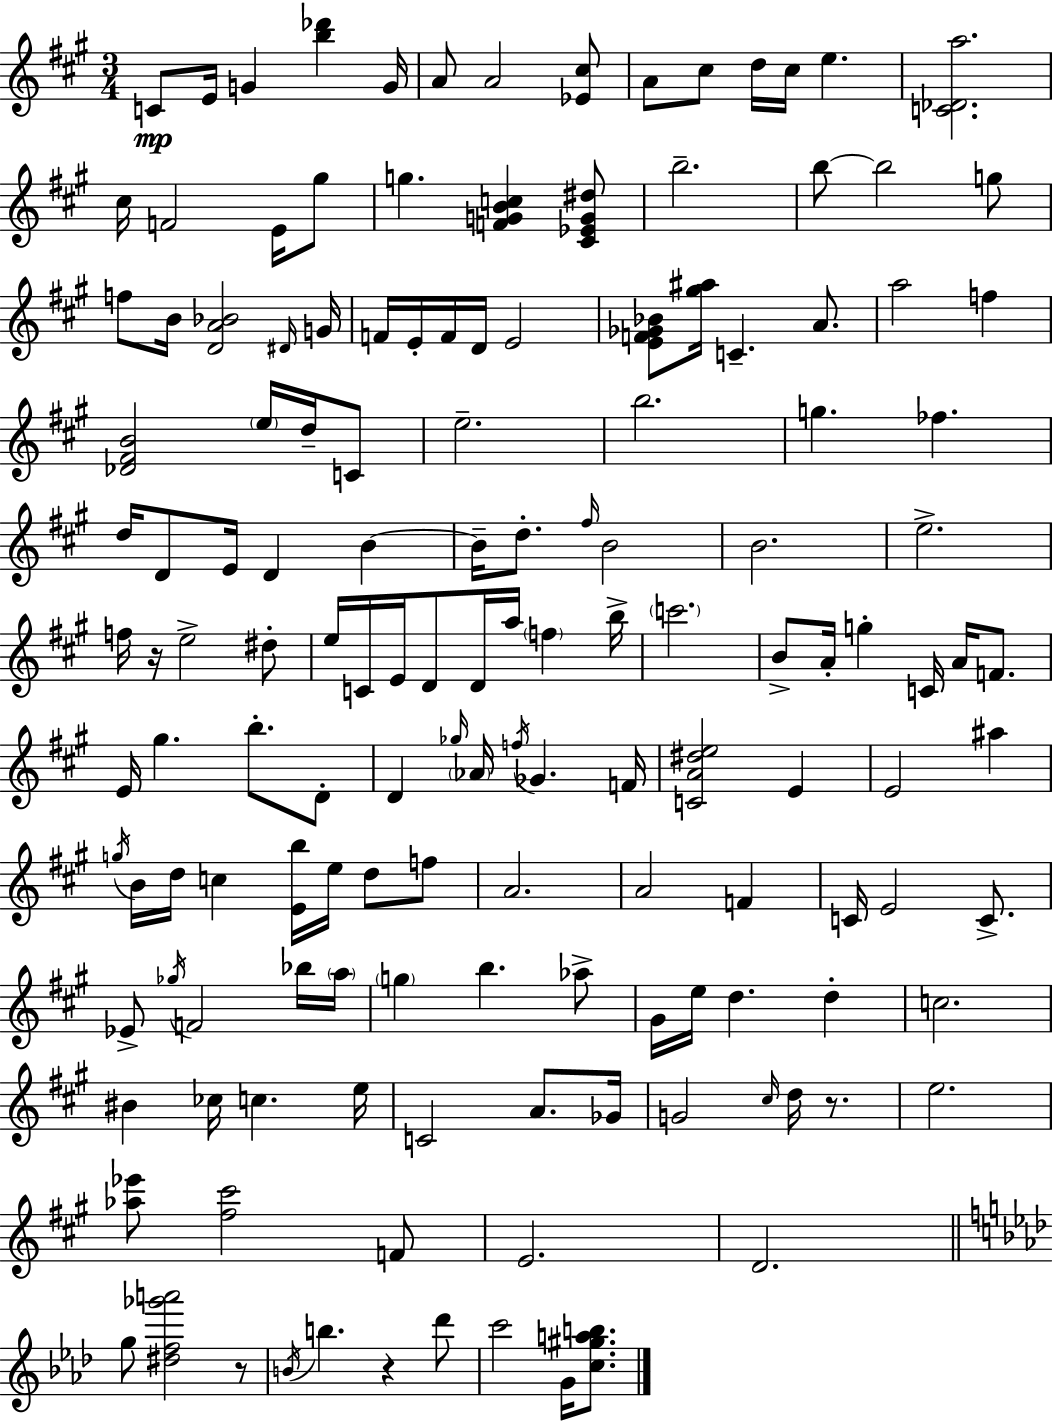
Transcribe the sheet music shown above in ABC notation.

X:1
T:
M:3/4
L:1/8
K:A
!mp!=C E/2 =G2 [b_d']2 =G/2 | A A4 [_Ec] | A c d/2 c/2 e3 | [=C_Da]6 |
c/2 =F4 E/2 g | =g3 [=F=GB=c]2 [^C_E=G^d] | !tenuto!b6 | b- b4 =g |
=f B/2 [DA_B]4 {^D/2} =G/2 | =F/2 .E/2 =F/2 D/2 E4 | [E=F_G_B] [^g^a]/2 !tenuto!=C3 =A3/2 | a4 =f2 |
[_DFB]4 e/2 !tenuto!=d/2 =C | !tenuto!e6 | b6 | =g3 _f3 |
d/2 D E/2 D2 B2- | !tenuto!B/2 .d3/2 {f/2} B4 | B6 | !accent!e6 |
=f/2 z/2 !accent!e4 .^d | e/2 =C/2 E/2 D D/2 a/2 =f2 !accent!b/2 | =c'6 | !accent!B .A/2 .=g2 =C/2 A/2 =F3/2 |
E/2 g3 .b3/2 .D | D2 {_g/2} _A/2 {/=f/2} _G3 =F/2 | [=CA^de]4 E2 | E4 ^a2 |
{/=g/2} B/2 d/2 =c2 [Eb]/2 e/2 d =f | A6 | A4 =F2 | =C/2 E4 !accent!=C3/2 |
!accent!_E {/_g/2} =F4 _b/2 a/2 | =g2 b3 !accent!_a | G/2 e/2 d3 .d2 | =c6 |
^B2 _c/2 =c3 e/2 | =C4 A3/2 _G/2 | =G4 {c/2} d/2 z3/2 | e6 |
[_a_e'] [fc']4 =F | E6 | D6 ||
K:Fm
g [^df_g'=a']4 z | {/=B/2} =b3 z2 d' | c'4 G/2 [c^g=a=b]3/2 |]